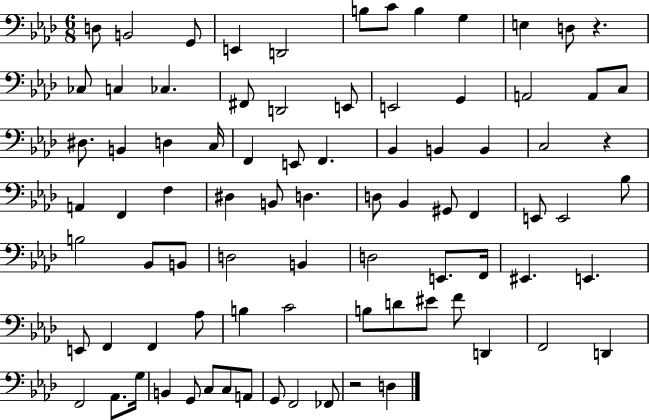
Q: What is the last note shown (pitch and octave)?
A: D3